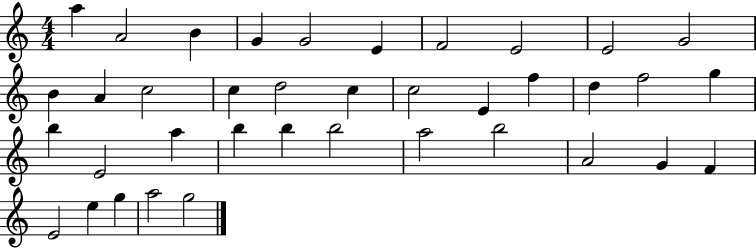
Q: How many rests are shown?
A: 0